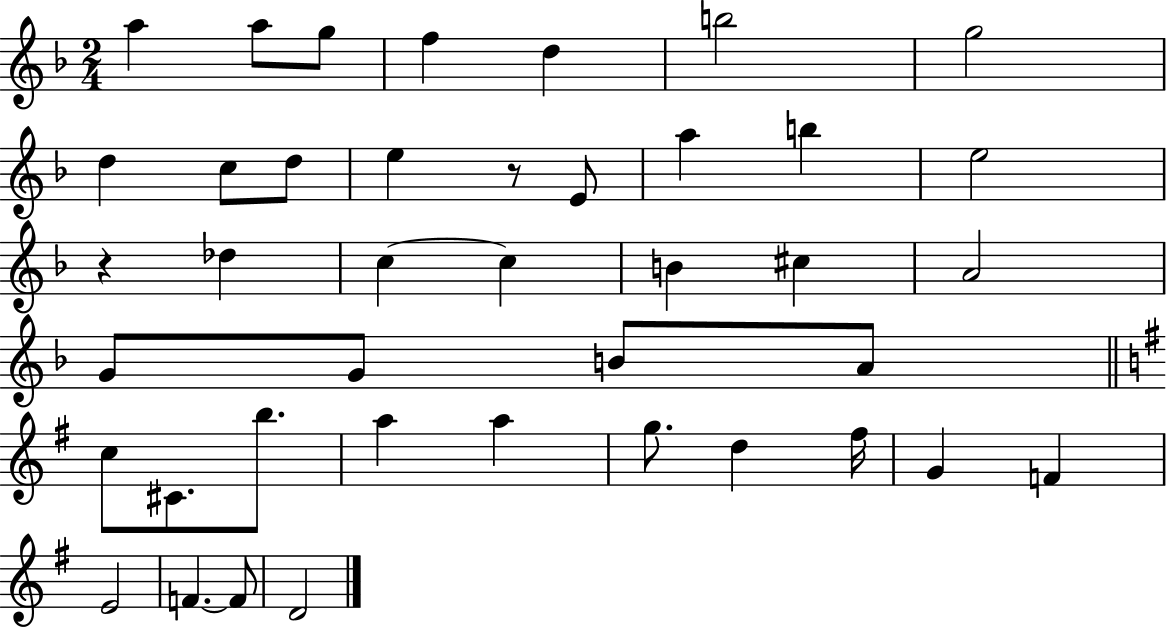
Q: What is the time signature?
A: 2/4